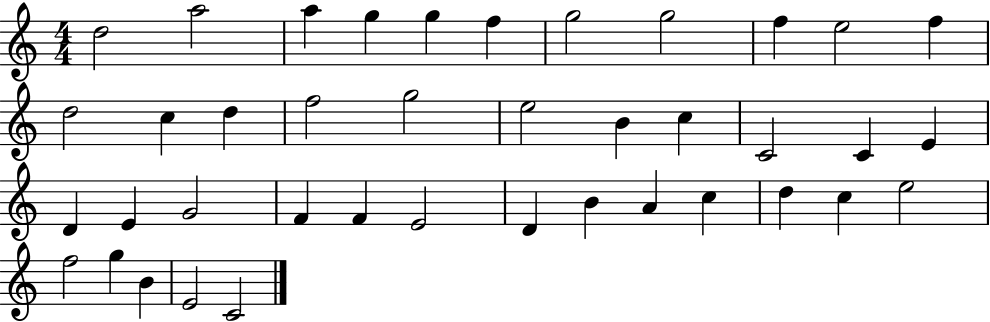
D5/h A5/h A5/q G5/q G5/q F5/q G5/h G5/h F5/q E5/h F5/q D5/h C5/q D5/q F5/h G5/h E5/h B4/q C5/q C4/h C4/q E4/q D4/q E4/q G4/h F4/q F4/q E4/h D4/q B4/q A4/q C5/q D5/q C5/q E5/h F5/h G5/q B4/q E4/h C4/h